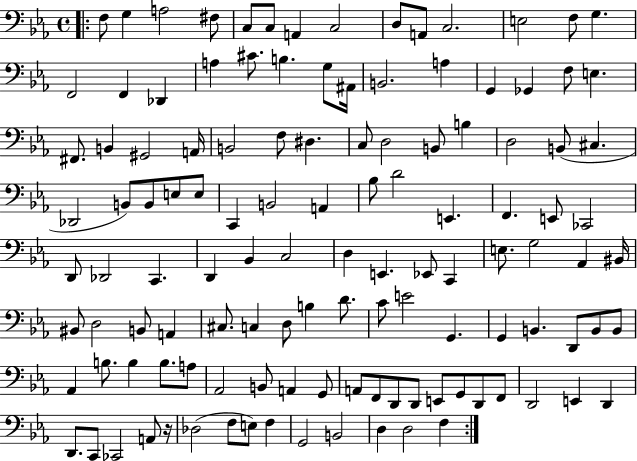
X:1
T:
M:C
L:1/8
K:Eb clef=bass
|: F, G,2 =A,4 ^F, | C, C, =A,,2 C,4 | D, =A,, C,6 | =E,4 F, G,3 |
F,,4 F,,2 _D,,2 | =A,2 ^C3/2 =B,3 G, ^A,,/2 | =B,,6 =A,2 | G,,2 _G,,2 F, =E,3 |
^F,,3/2 =B,,2 ^G,,4 =A,,/2 | =B,,4 F, ^D,3 | C, D,4 =B,, =B,2 | D,4 (=B,, ^C,3 |
_D,,4 =B,,) =B,, =E, =E, | C,,2 =B,,4 =A,,2 | B, D4 =E,,3 | F,,3 =E,, _C,,4 |
D,, _D,,4 C,,3 | D,,2 B,,2 C,4 | D,2 =E,,3 _E,, C,,2 | =E,3/2 G,4 A,,2 ^B,,/2 |
^B,, D,4 =B,, =A,,2 | ^C,3/2 =C,2 D, =B,2 D3/2 | C =E4 G,,3 | G,,2 =B,,3 D,, =B,, =B,, |
A,,2 =B,3/2 =B,2 =B,3/2 =A, | A,,4 =B,, =A,,2 G,, | =A,, F,, D,, D,, =E,, G,, D,, F,, | D,,4 =E,,2 D,,2 |
D,,3/2 C,, _C,,4 =A,, z/2 | (_D,4 F, =E,) F,2 | G,,4 =B,,4 | D,2 D,4 F,2 :|